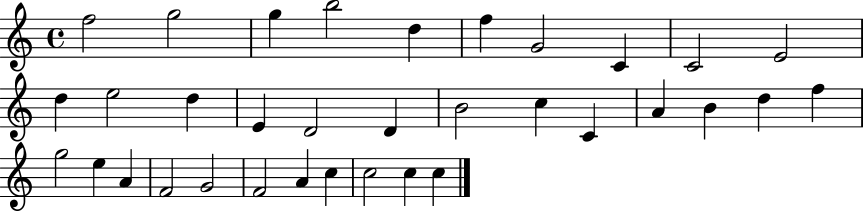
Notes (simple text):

F5/h G5/h G5/q B5/h D5/q F5/q G4/h C4/q C4/h E4/h D5/q E5/h D5/q E4/q D4/h D4/q B4/h C5/q C4/q A4/q B4/q D5/q F5/q G5/h E5/q A4/q F4/h G4/h F4/h A4/q C5/q C5/h C5/q C5/q